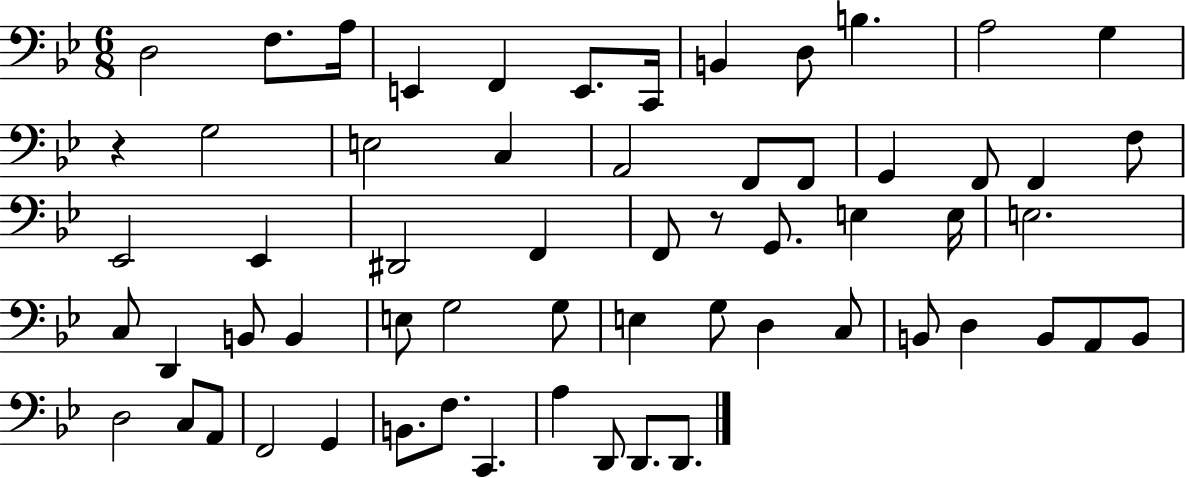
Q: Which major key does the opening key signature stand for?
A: Bb major